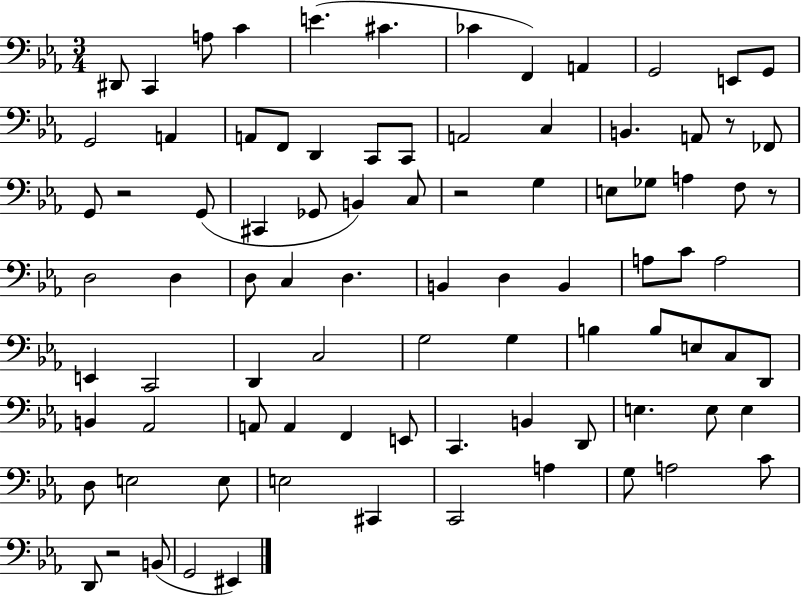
D#2/e C2/q A3/e C4/q E4/q. C#4/q. Cb4/q F2/q A2/q G2/h E2/e G2/e G2/h A2/q A2/e F2/e D2/q C2/e C2/e A2/h C3/q B2/q. A2/e R/e Fb2/e G2/e R/h G2/e C#2/q Gb2/e B2/q C3/e R/h G3/q E3/e Gb3/e A3/q F3/e R/e D3/h D3/q D3/e C3/q D3/q. B2/q D3/q B2/q A3/e C4/e A3/h E2/q C2/h D2/q C3/h G3/h G3/q B3/q B3/e E3/e C3/e D2/e B2/q Ab2/h A2/e A2/q F2/q E2/e C2/q. B2/q D2/e E3/q. E3/e E3/q D3/e E3/h E3/e E3/h C#2/q C2/h A3/q G3/e A3/h C4/e D2/e R/h B2/e G2/h E#2/q